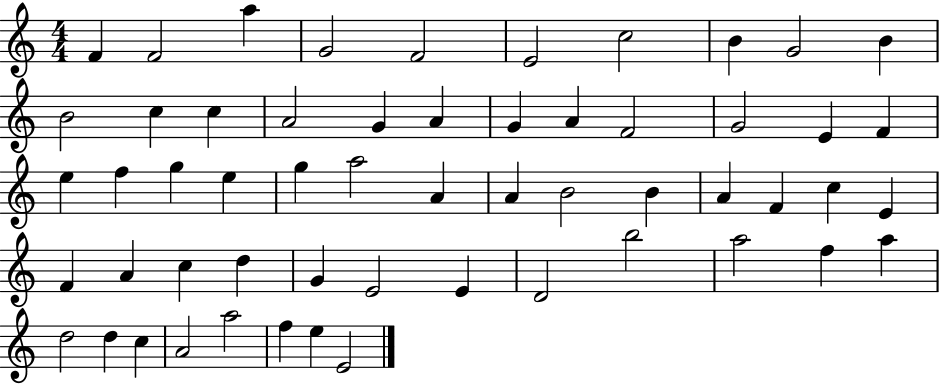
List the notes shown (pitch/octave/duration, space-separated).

F4/q F4/h A5/q G4/h F4/h E4/h C5/h B4/q G4/h B4/q B4/h C5/q C5/q A4/h G4/q A4/q G4/q A4/q F4/h G4/h E4/q F4/q E5/q F5/q G5/q E5/q G5/q A5/h A4/q A4/q B4/h B4/q A4/q F4/q C5/q E4/q F4/q A4/q C5/q D5/q G4/q E4/h E4/q D4/h B5/h A5/h F5/q A5/q D5/h D5/q C5/q A4/h A5/h F5/q E5/q E4/h